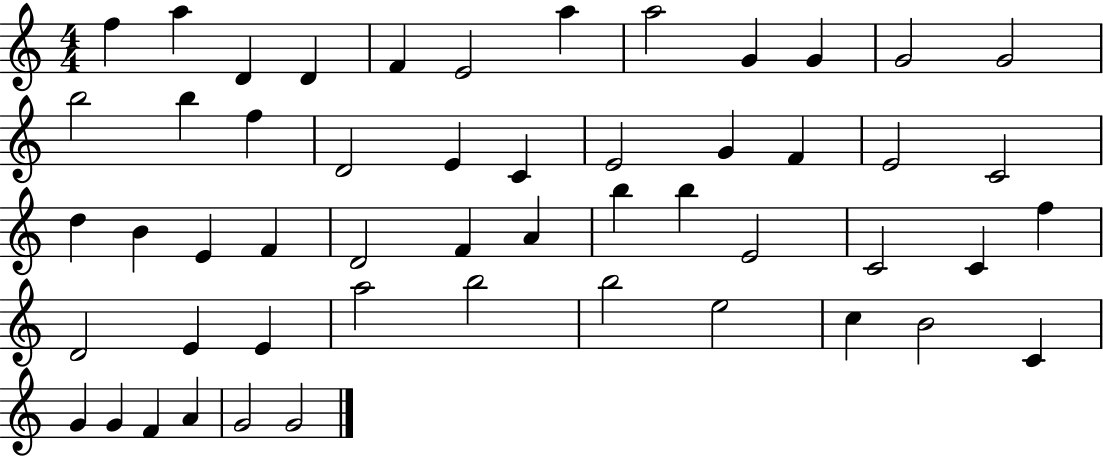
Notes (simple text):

F5/q A5/q D4/q D4/q F4/q E4/h A5/q A5/h G4/q G4/q G4/h G4/h B5/h B5/q F5/q D4/h E4/q C4/q E4/h G4/q F4/q E4/h C4/h D5/q B4/q E4/q F4/q D4/h F4/q A4/q B5/q B5/q E4/h C4/h C4/q F5/q D4/h E4/q E4/q A5/h B5/h B5/h E5/h C5/q B4/h C4/q G4/q G4/q F4/q A4/q G4/h G4/h